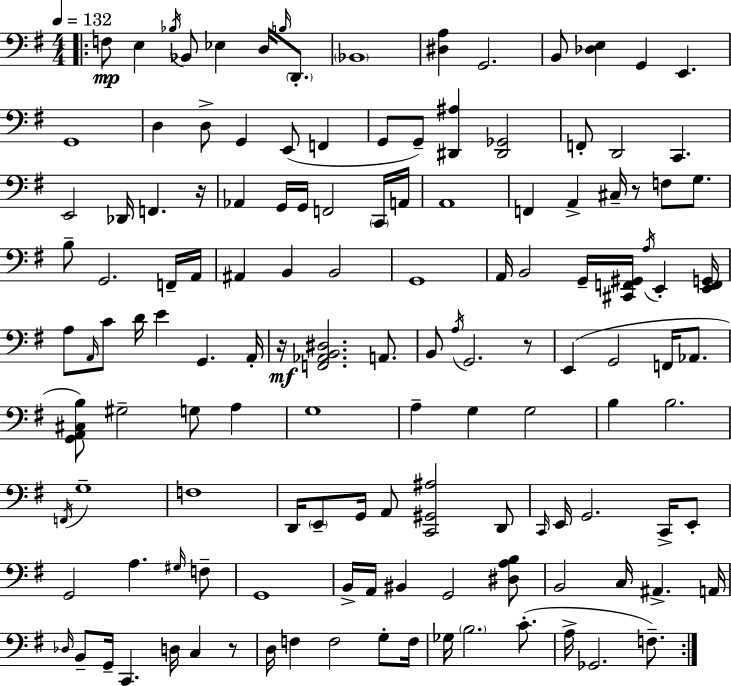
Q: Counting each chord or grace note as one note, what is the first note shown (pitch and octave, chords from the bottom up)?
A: F3